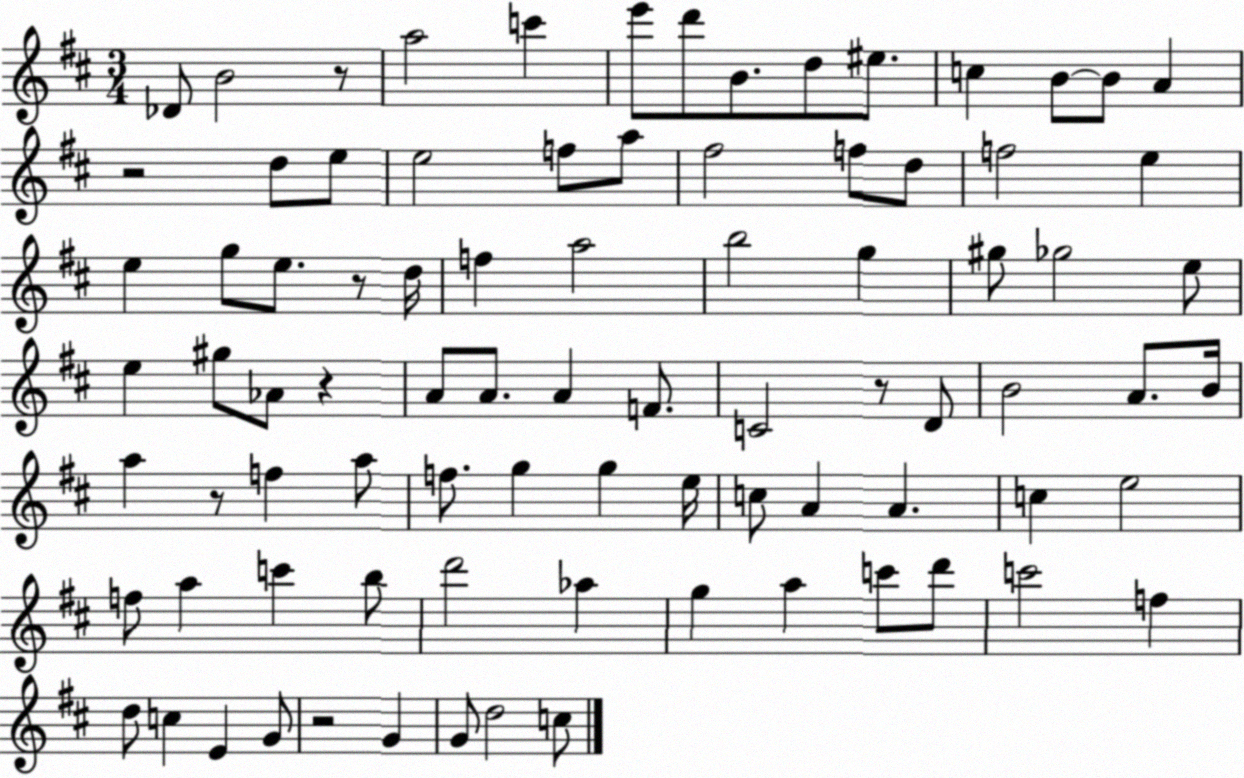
X:1
T:
M:3/4
L:1/8
K:D
_D B4 z | a4 =c'2 | e' d' B3/2 d ^e3/2 | =c2 B- B A2 |
z4 d e | e4 =f a | f4 =f d | =f4 e2 |
e2 g e3/2 z d/2 | =f2 a4 | b4 g2 | ^g _g4 e |
e2 ^g _A z2 | A A3/2 A2 =F3/2 | =C4 z D | B4 A3/2 B/2 |
a2 z =f2 a | =f3/2 g2 g2 e/2 | =c A2 A3 | =c2 e4 |
=f a2 =c'2 b | d'4 _a2 | g2 a2 =c' d' | =c'4 =f2 |
d =c2 E2 G | z4 G2 | G d4 =c |]